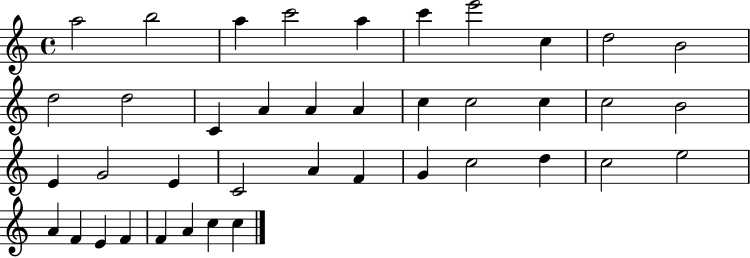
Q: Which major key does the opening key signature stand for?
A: C major